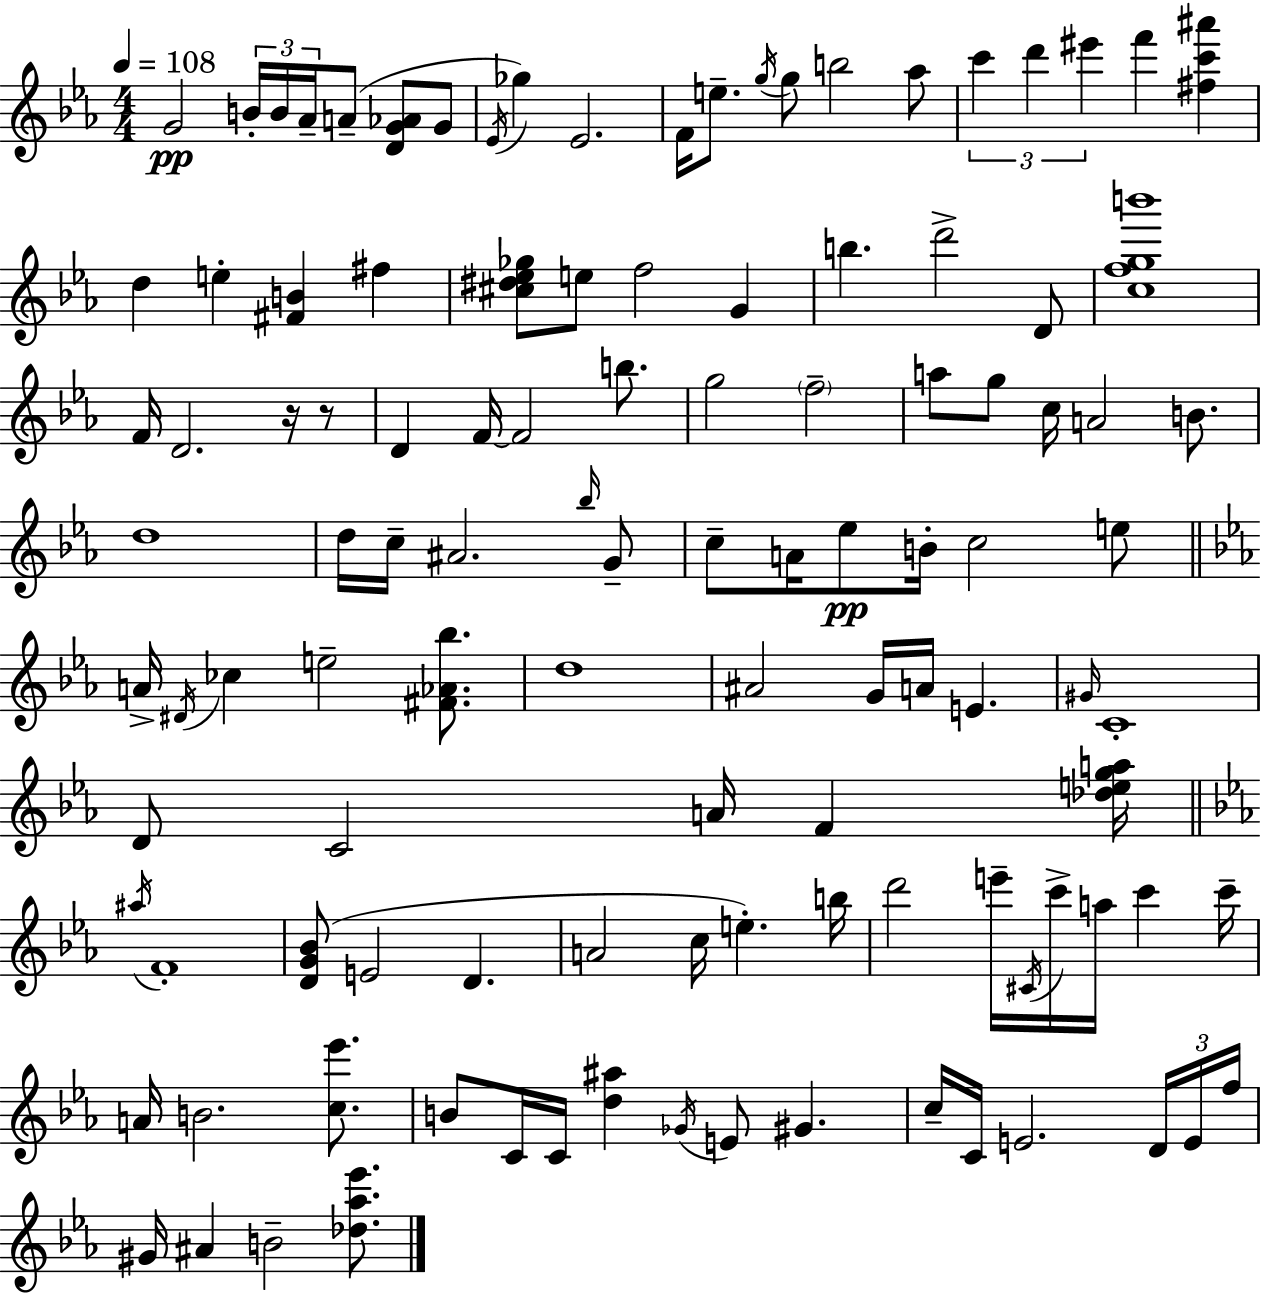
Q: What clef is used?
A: treble